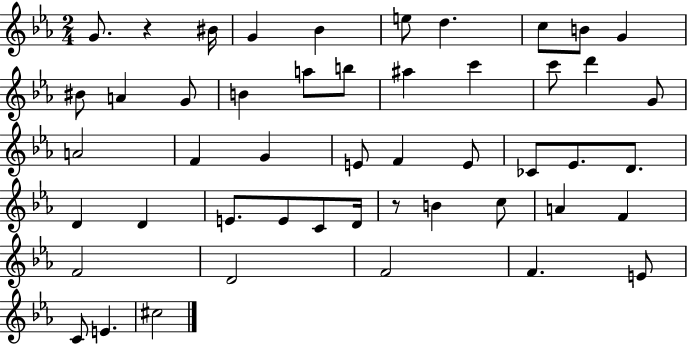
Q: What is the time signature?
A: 2/4